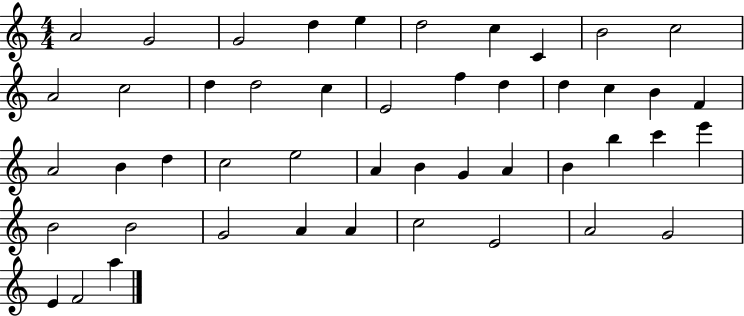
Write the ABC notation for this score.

X:1
T:
M:4/4
L:1/8
K:C
A4 G4 | G4 d2 e2 | d4 c2 C2 | B4 c4 |
A4 c4 | d2 d4 c2 | E4 f2 d2 | d2 c2 B2 F2 |
A4 B2 d2 | c4 e4 | A2 B2 G2 A2 | B2 b2 c'2 e'2 |
B4 B4 | G4 A2 A2 | c4 E4 | A4 G4 |
E2 F4 a2 |]